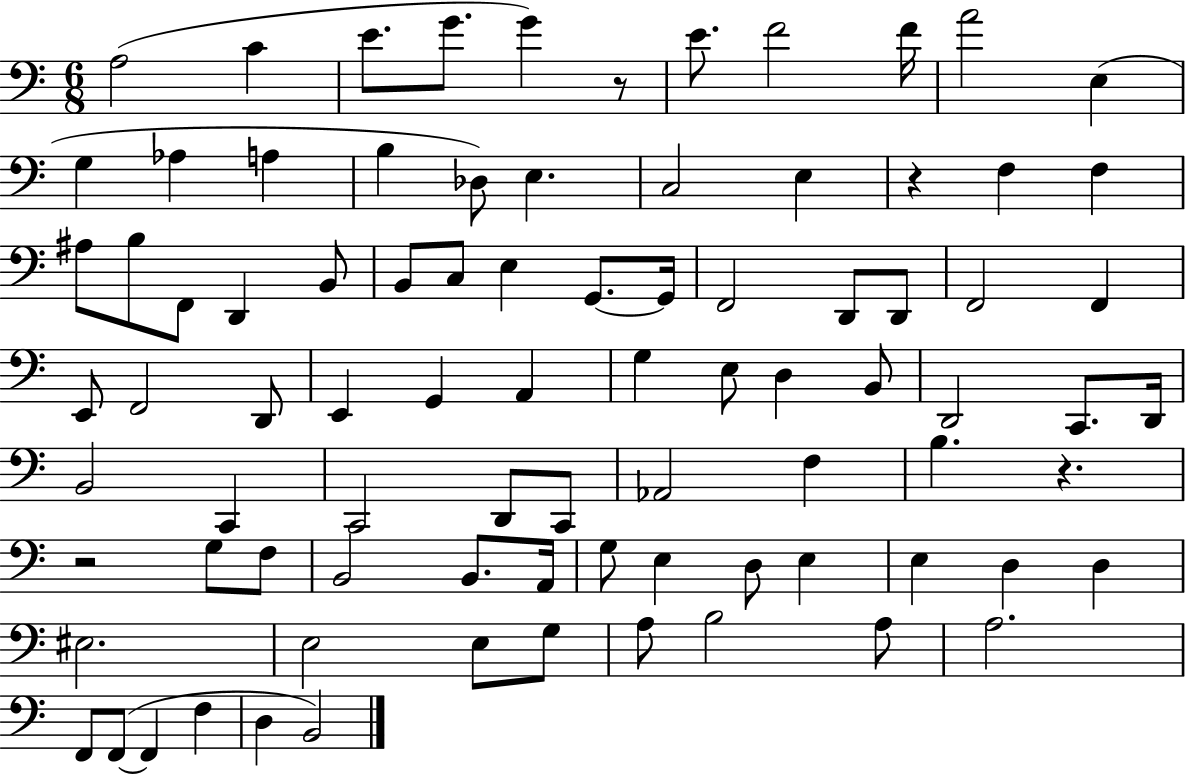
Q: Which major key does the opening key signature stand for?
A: C major